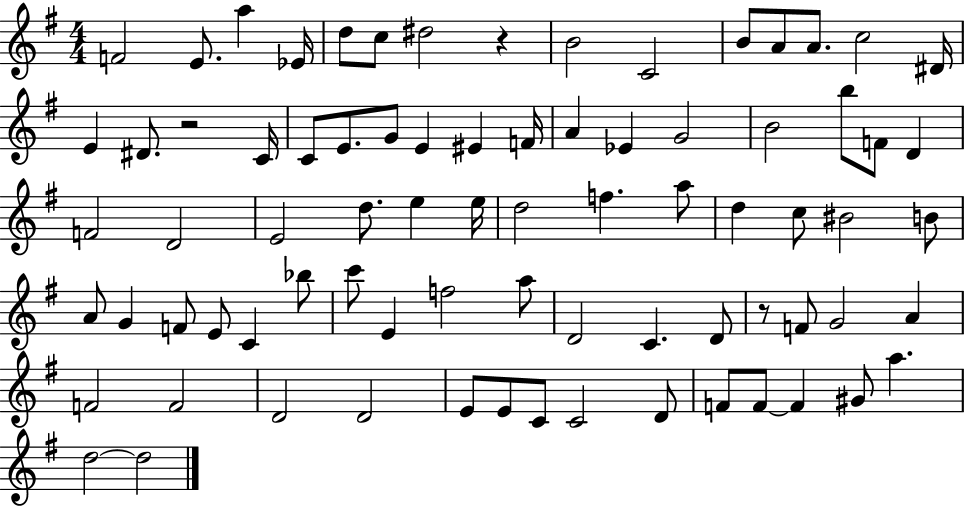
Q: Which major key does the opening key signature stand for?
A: G major